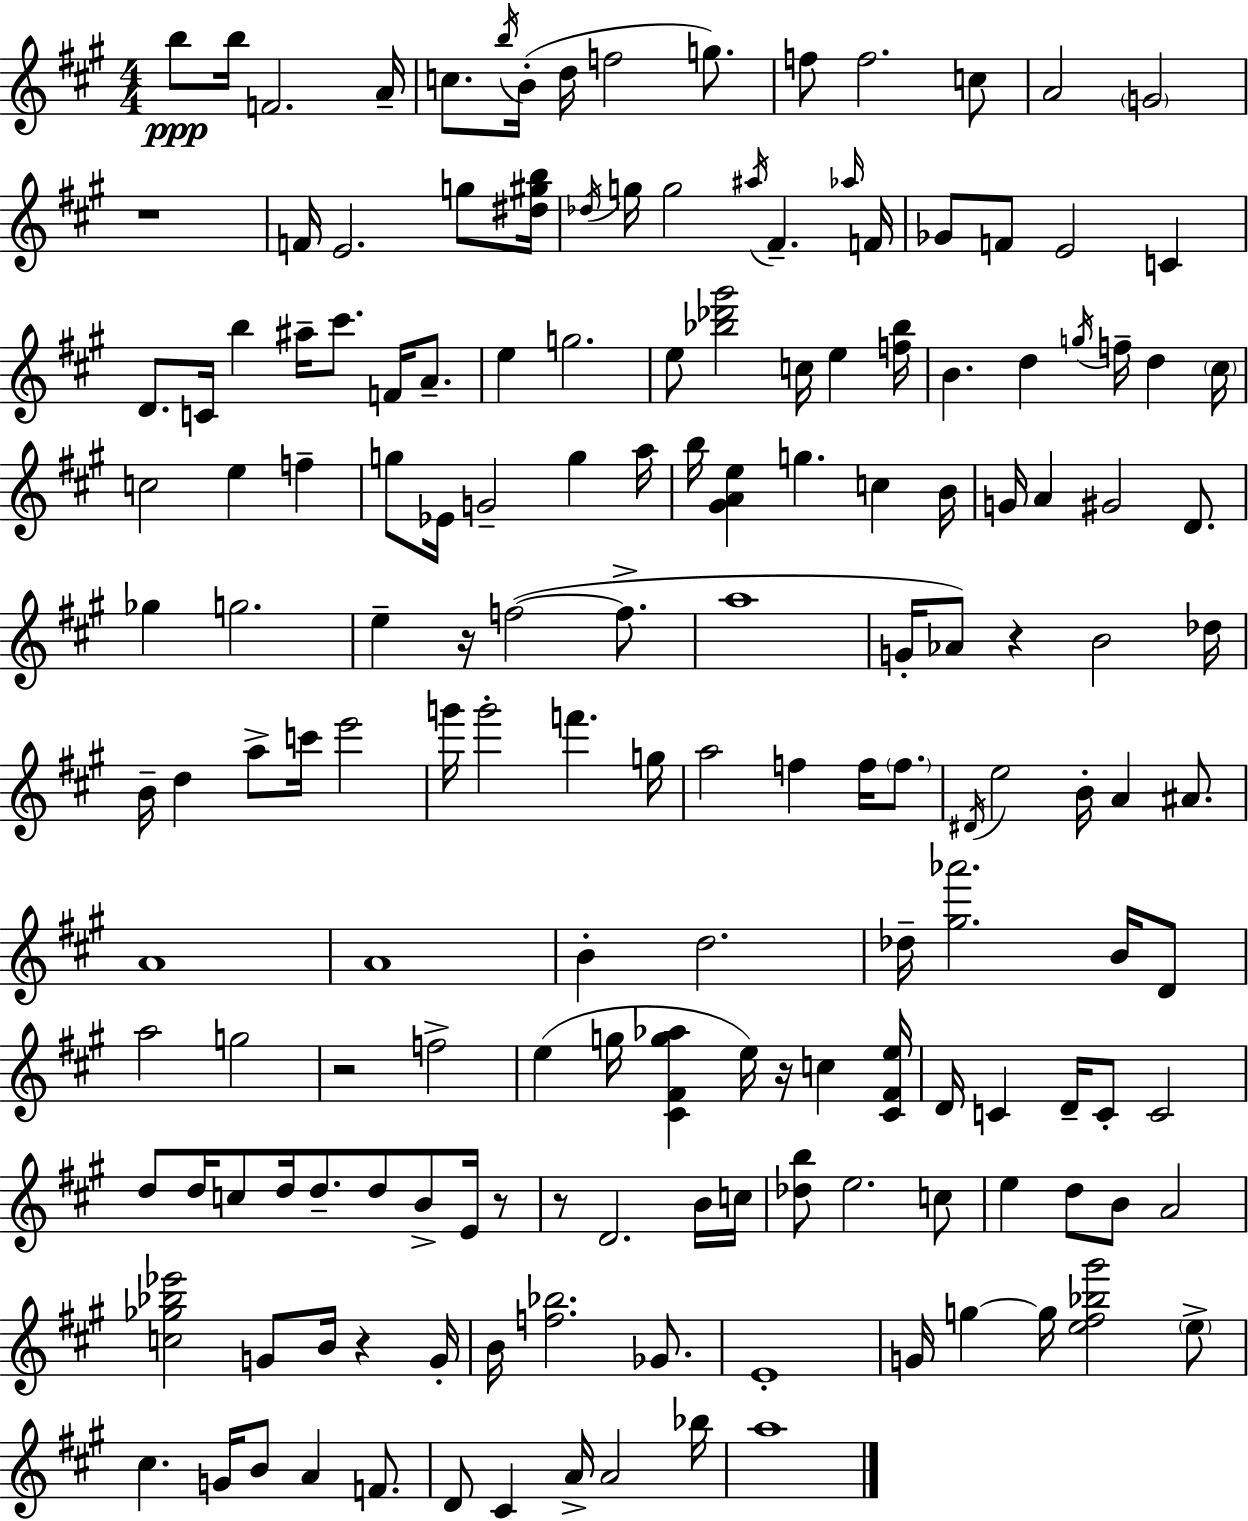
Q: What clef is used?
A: treble